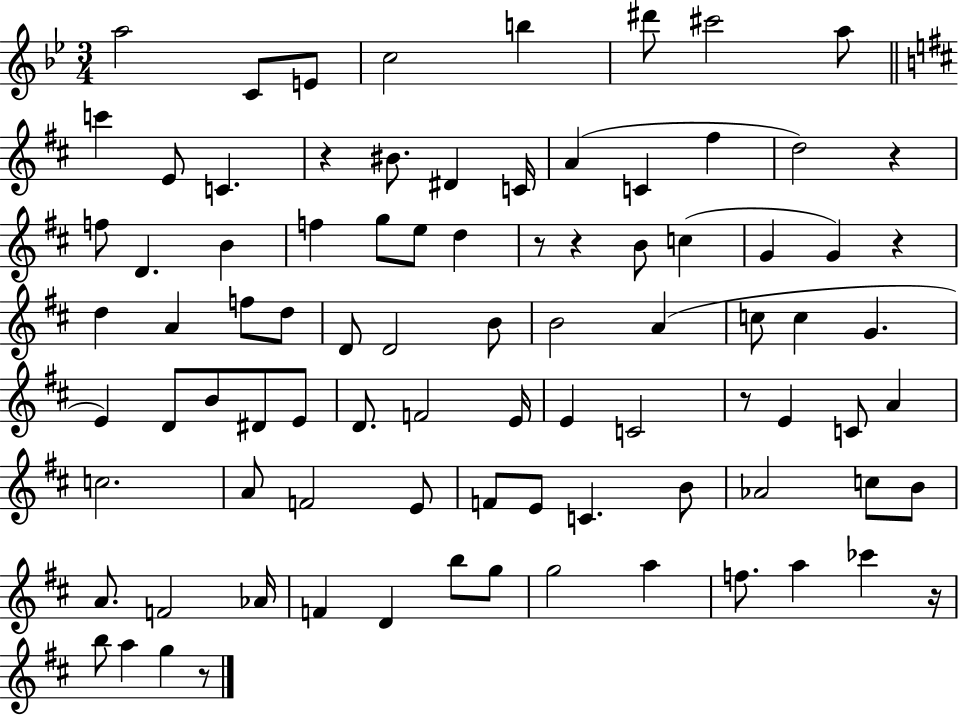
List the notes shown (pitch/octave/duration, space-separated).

A5/h C4/e E4/e C5/h B5/q D#6/e C#6/h A5/e C6/q E4/e C4/q. R/q B#4/e. D#4/q C4/s A4/q C4/q F#5/q D5/h R/q F5/e D4/q. B4/q F5/q G5/e E5/e D5/q R/e R/q B4/e C5/q G4/q G4/q R/q D5/q A4/q F5/e D5/e D4/e D4/h B4/e B4/h A4/q C5/e C5/q G4/q. E4/q D4/e B4/e D#4/e E4/e D4/e. F4/h E4/s E4/q C4/h R/e E4/q C4/e A4/q C5/h. A4/e F4/h E4/e F4/e E4/e C4/q. B4/e Ab4/h C5/e B4/e A4/e. F4/h Ab4/s F4/q D4/q B5/e G5/e G5/h A5/q F5/e. A5/q Cb6/q R/s B5/e A5/q G5/q R/e